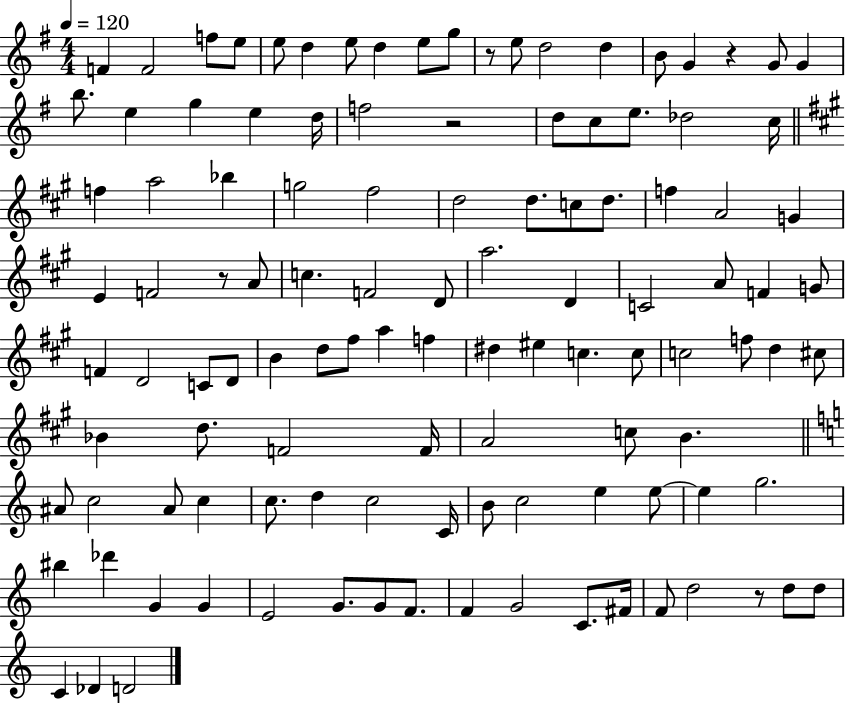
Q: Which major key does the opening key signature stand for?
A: G major